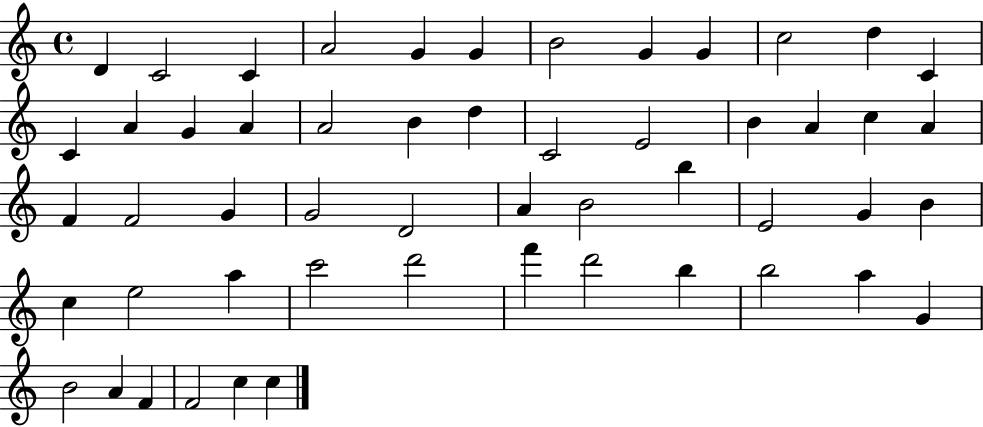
{
  \clef treble
  \time 4/4
  \defaultTimeSignature
  \key c \major
  d'4 c'2 c'4 | a'2 g'4 g'4 | b'2 g'4 g'4 | c''2 d''4 c'4 | \break c'4 a'4 g'4 a'4 | a'2 b'4 d''4 | c'2 e'2 | b'4 a'4 c''4 a'4 | \break f'4 f'2 g'4 | g'2 d'2 | a'4 b'2 b''4 | e'2 g'4 b'4 | \break c''4 e''2 a''4 | c'''2 d'''2 | f'''4 d'''2 b''4 | b''2 a''4 g'4 | \break b'2 a'4 f'4 | f'2 c''4 c''4 | \bar "|."
}